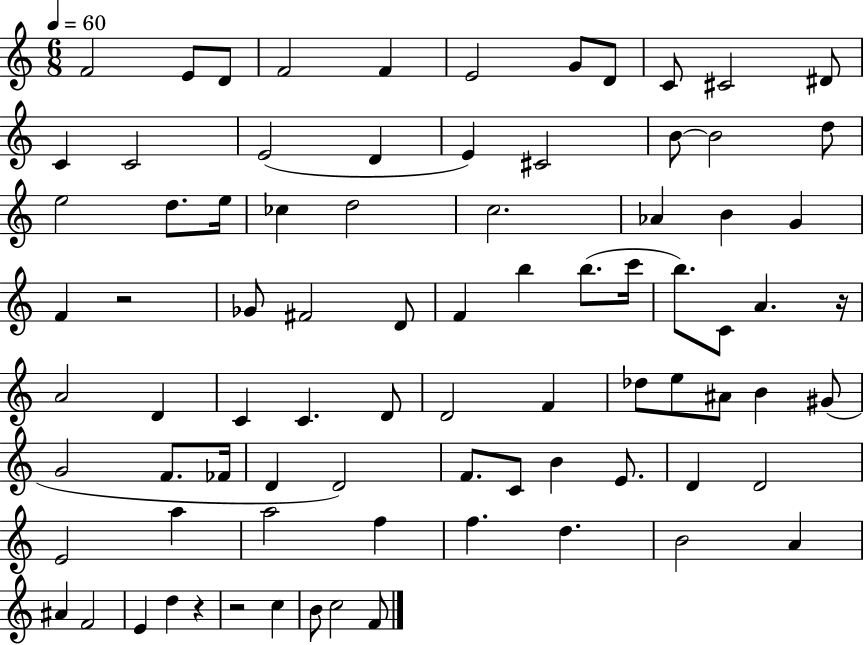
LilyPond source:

{
  \clef treble
  \numericTimeSignature
  \time 6/8
  \key c \major
  \tempo 4 = 60
  f'2 e'8 d'8 | f'2 f'4 | e'2 g'8 d'8 | c'8 cis'2 dis'8 | \break c'4 c'2 | e'2( d'4 | e'4) cis'2 | b'8~ b'2 d''8 | \break e''2 d''8. e''16 | ces''4 d''2 | c''2. | aes'4 b'4 g'4 | \break f'4 r2 | ges'8 fis'2 d'8 | f'4 b''4 b''8.( c'''16 | b''8.) c'8 a'4. r16 | \break a'2 d'4 | c'4 c'4. d'8 | d'2 f'4 | des''8 e''8 ais'8 b'4 gis'8( | \break g'2 f'8. fes'16 | d'4 d'2) | f'8. c'8 b'4 e'8. | d'4 d'2 | \break e'2 a''4 | a''2 f''4 | f''4. d''4. | b'2 a'4 | \break ais'4 f'2 | e'4 d''4 r4 | r2 c''4 | b'8 c''2 f'8 | \break \bar "|."
}